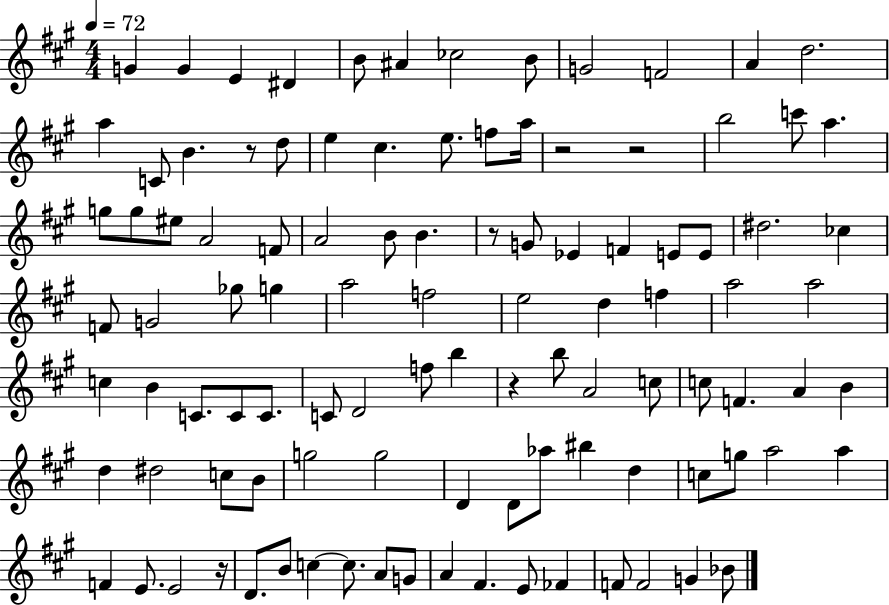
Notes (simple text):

G4/q G4/q E4/q D#4/q B4/e A#4/q Cb5/h B4/e G4/h F4/h A4/q D5/h. A5/q C4/e B4/q. R/e D5/e E5/q C#5/q. E5/e. F5/e A5/s R/h R/h B5/h C6/e A5/q. G5/e G5/e E#5/e A4/h F4/e A4/h B4/e B4/q. R/e G4/e Eb4/q F4/q E4/e E4/e D#5/h. Cb5/q F4/e G4/h Gb5/e G5/q A5/h F5/h E5/h D5/q F5/q A5/h A5/h C5/q B4/q C4/e. C4/e C4/e. C4/e D4/h F5/e B5/q R/q B5/e A4/h C5/e C5/e F4/q. A4/q B4/q D5/q D#5/h C5/e B4/e G5/h G5/h D4/q D4/e Ab5/e B#5/q D5/q C5/e G5/e A5/h A5/q F4/q E4/e. E4/h R/s D4/e. B4/e C5/q C5/e. A4/e G4/e A4/q F#4/q. E4/e Fb4/q F4/e F4/h G4/q Bb4/e